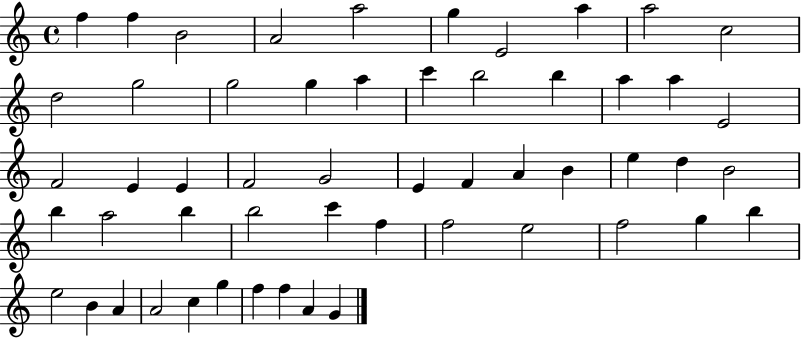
{
  \clef treble
  \time 4/4
  \defaultTimeSignature
  \key c \major
  f''4 f''4 b'2 | a'2 a''2 | g''4 e'2 a''4 | a''2 c''2 | \break d''2 g''2 | g''2 g''4 a''4 | c'''4 b''2 b''4 | a''4 a''4 e'2 | \break f'2 e'4 e'4 | f'2 g'2 | e'4 f'4 a'4 b'4 | e''4 d''4 b'2 | \break b''4 a''2 b''4 | b''2 c'''4 f''4 | f''2 e''2 | f''2 g''4 b''4 | \break e''2 b'4 a'4 | a'2 c''4 g''4 | f''4 f''4 a'4 g'4 | \bar "|."
}